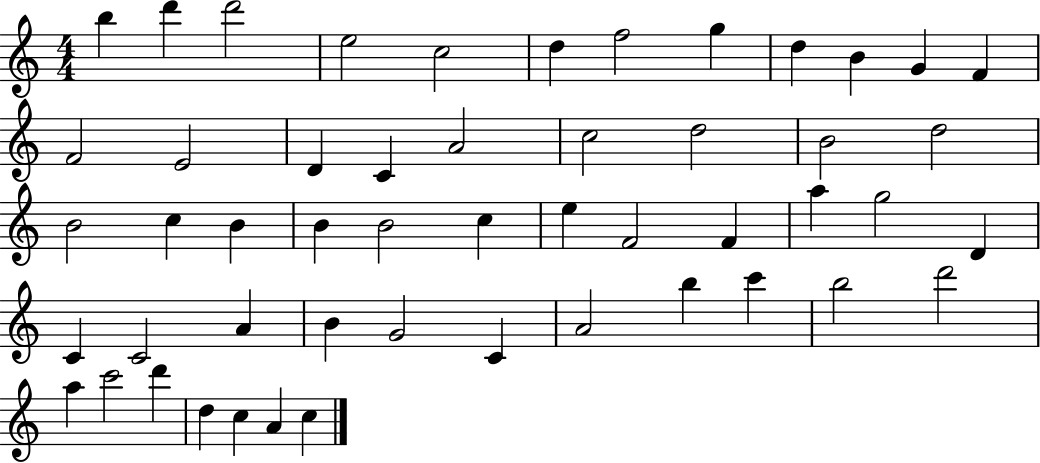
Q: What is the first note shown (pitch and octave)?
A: B5